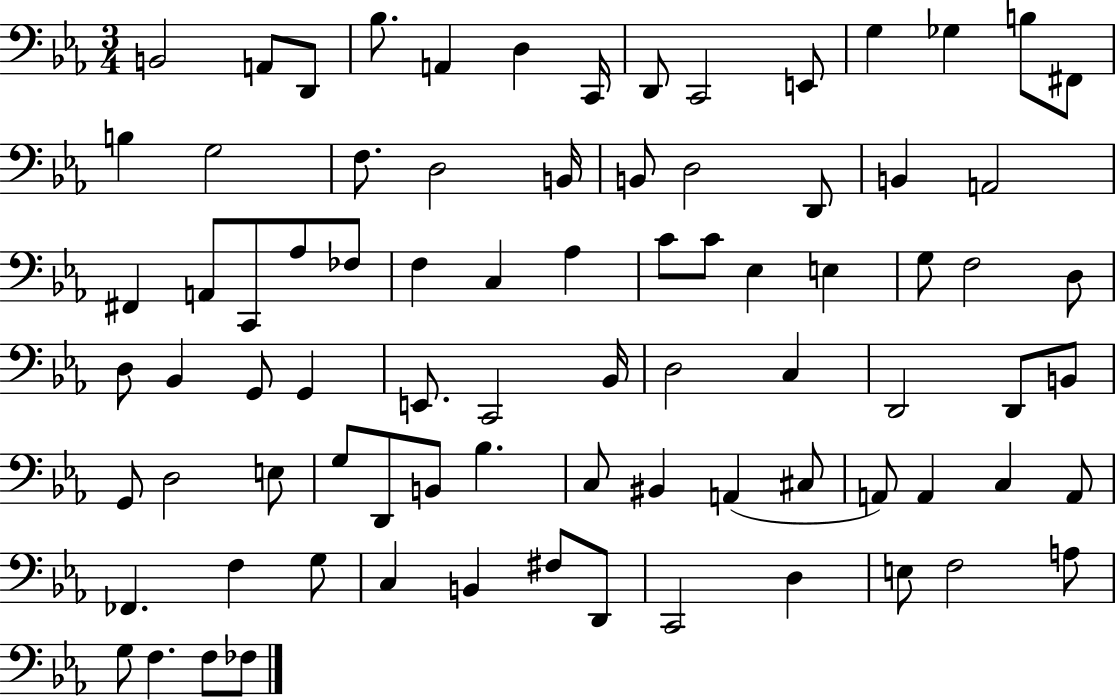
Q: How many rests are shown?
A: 0